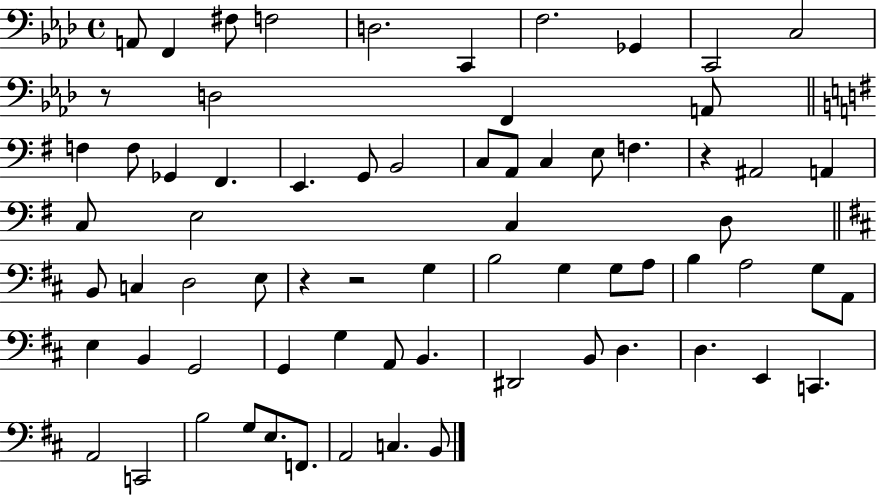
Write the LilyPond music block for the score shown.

{
  \clef bass
  \time 4/4
  \defaultTimeSignature
  \key aes \major
  a,8 f,4 fis8 f2 | d2. c,4 | f2. ges,4 | c,2 c2 | \break r8 d2 f,4 a,8 | \bar "||" \break \key g \major f4 f8 ges,4 fis,4. | e,4. g,8 b,2 | c8 a,8 c4 e8 f4. | r4 ais,2 a,4 | \break c8 e2 c4 d8 | \bar "||" \break \key b \minor b,8 c4 d2 e8 | r4 r2 g4 | b2 g4 g8 a8 | b4 a2 g8 a,8 | \break e4 b,4 g,2 | g,4 g4 a,8 b,4. | dis,2 b,8 d4. | d4. e,4 c,4. | \break a,2 c,2 | b2 g8 e8. f,8. | a,2 c4. b,8 | \bar "|."
}